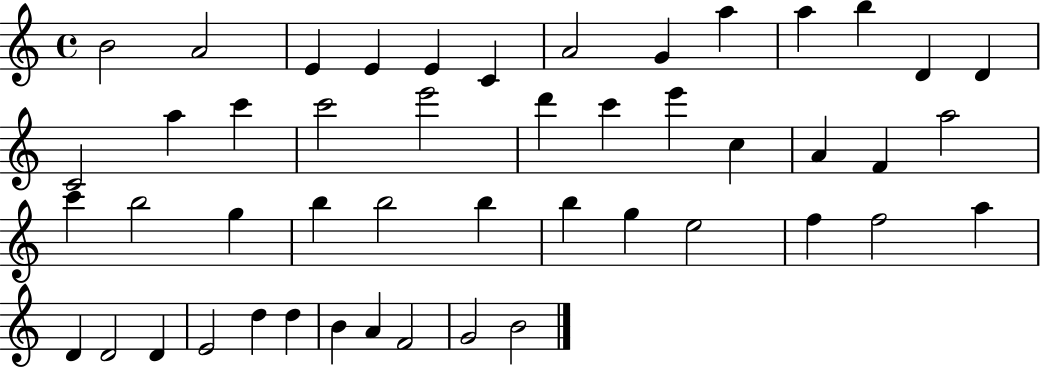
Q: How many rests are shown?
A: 0